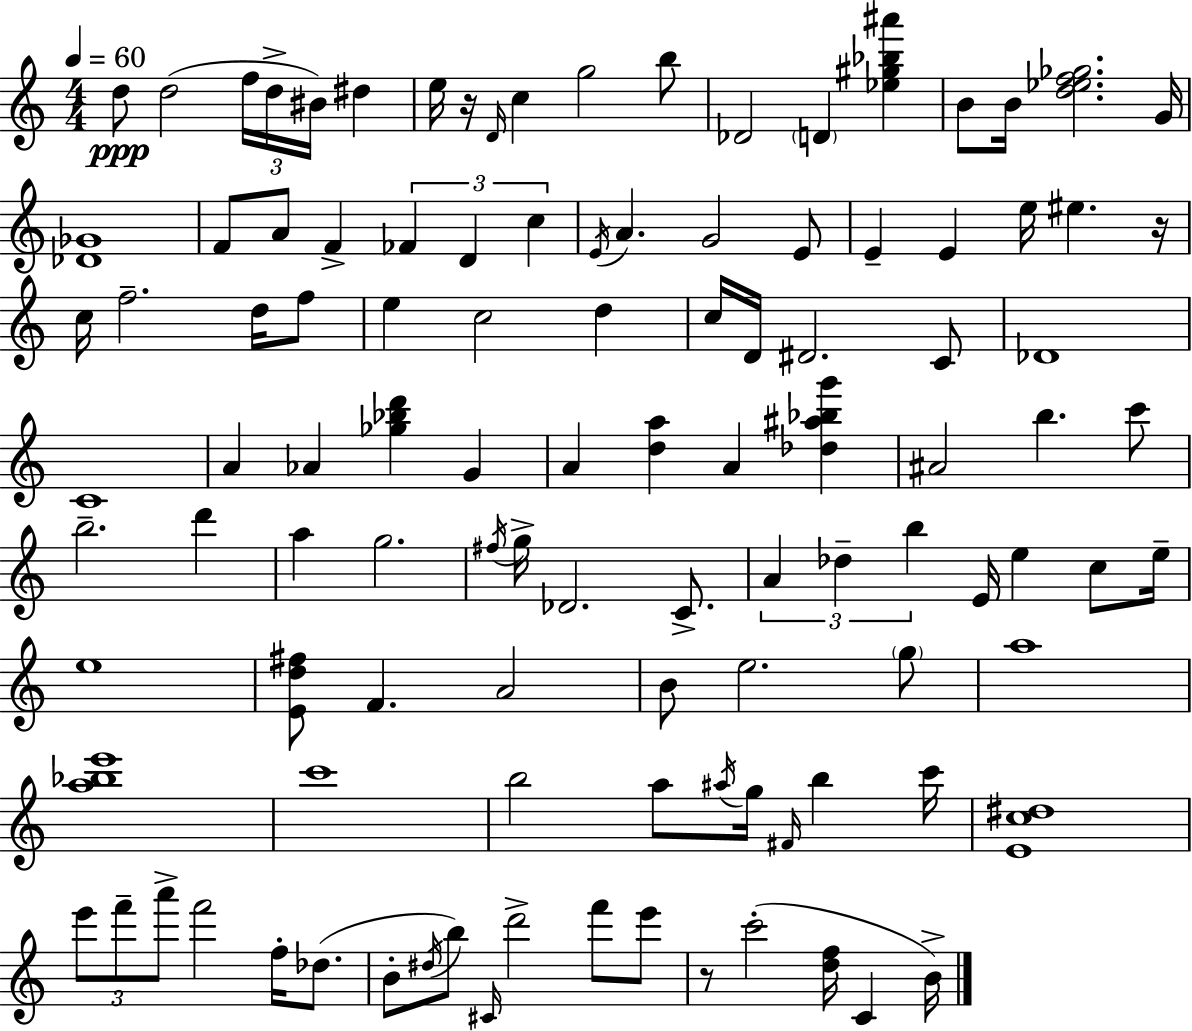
D5/e D5/h 3(F5/s D5/s B#4/s) D#5/q E5/s R/s {D4/s} C5/q G5/h B5/e Db4/h D4/q [Eb5,G#5,Bb5,A#6]/q B4/e B4/s [D5,Eb5,F5,Gb5]/h. G4/s [Db4,Gb4]/w F4/e A4/e F4/q 3(Fb4/q D4/q C5/q) {E4/s} A4/q. G4/h E4/e E4/q E4/q E5/s E#5/q. R/s C5/s F5/h. D5/s F5/e E5/q C5/h D5/q C5/s D4/s D#4/h. C4/e Db4/w C4/w A4/q Ab4/q [Gb5,Bb5,D6]/q G4/q A4/q [D5,A5]/q A4/q [Db5,A#5,Bb5,G6]/q A#4/h B5/q. C6/e B5/h. D6/q A5/q G5/h. {F#5/s} G5/s Db4/h. C4/e. 3(A4/q Db5/q B5/q) E4/s E5/q C5/e E5/s E5/w [E4,D5,F#5]/e F4/q. A4/h B4/e E5/h. G5/e A5/w [A5,Bb5,E6]/w C6/w B5/h A5/e {A#5/s} G5/s {F#4/s} B5/q C6/s [E4,C5,D#5]/w 3(E6/e F6/e A6/e) F6/h F5/s Db5/e. B4/e {D#5/s} B5/e {C#4/s} D6/h F6/e E6/e R/e C6/h [D5,F5]/s C4/q B4/s